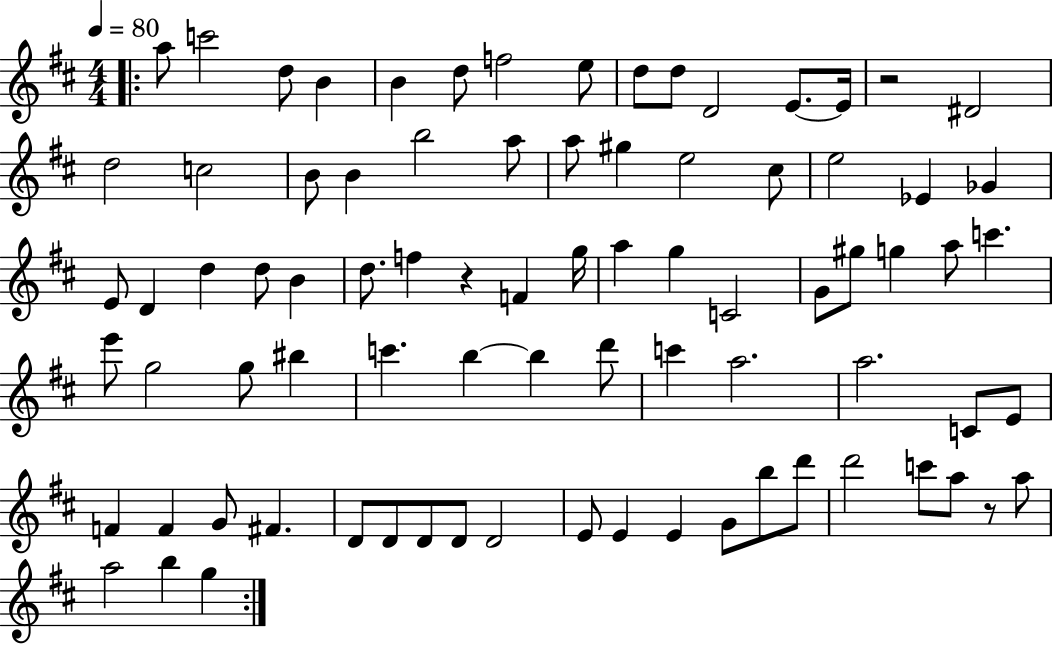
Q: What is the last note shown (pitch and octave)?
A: G5